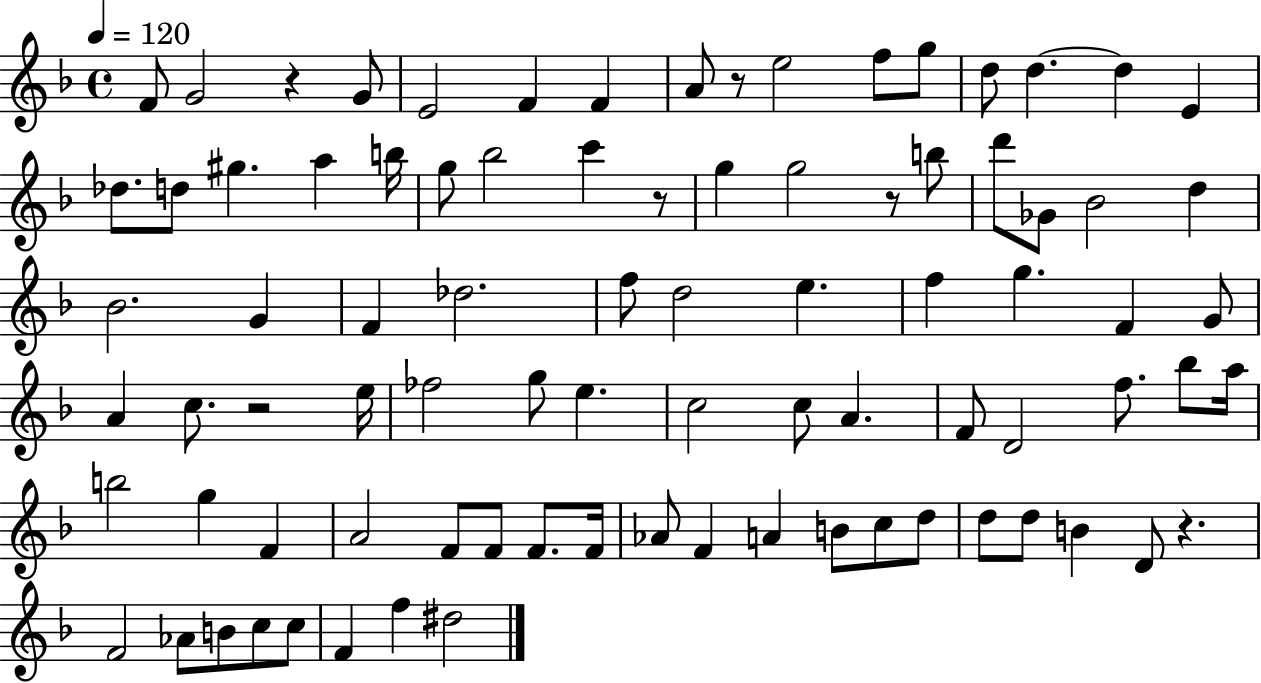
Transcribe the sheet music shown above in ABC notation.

X:1
T:
M:C
L:1/8
Q:1/4=120
K:F
F G4 z2 G | E4 F2 F2 | A z e4 f g | d d3- d2 E2 |
_d3/2 =d ^g3 a2 =b/2 | g b4 c'2 z | g2 g4 z =b | d' _G B4 d2 |
B6 G2 | F2 _d6 | f d4 e3 | f2 g3 F2 G |
A2 c3/2 z4 e/2 | _f4 g e3 | c4 c A3 | F D4 f3/2 b a/2 |
=b4 g2 F2 | A4 F F F3/2 F/2 | _A F2 =A2 =B c d | d d =B2 D z3 |
F4 _A =B c c | F2 f2 ^d4 |]